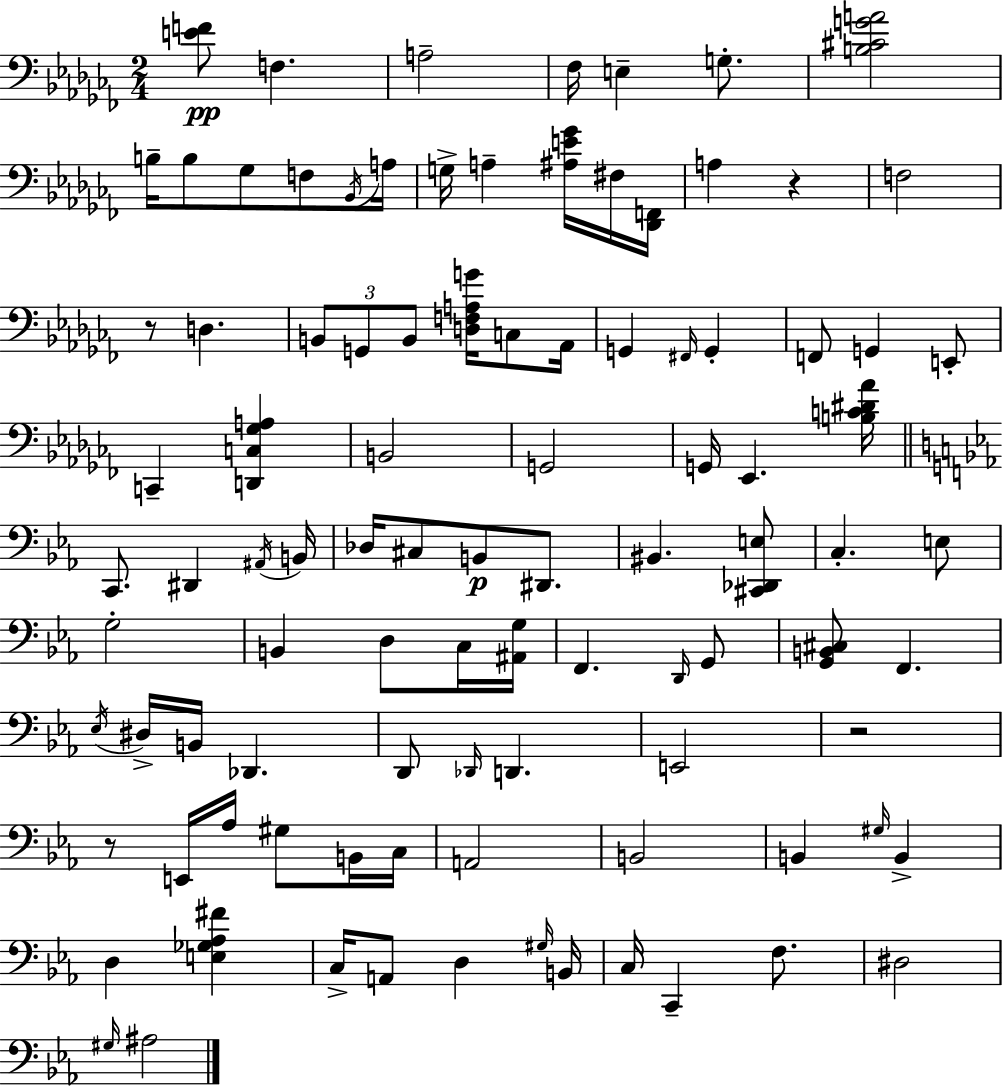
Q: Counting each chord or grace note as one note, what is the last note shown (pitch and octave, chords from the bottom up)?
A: A#3